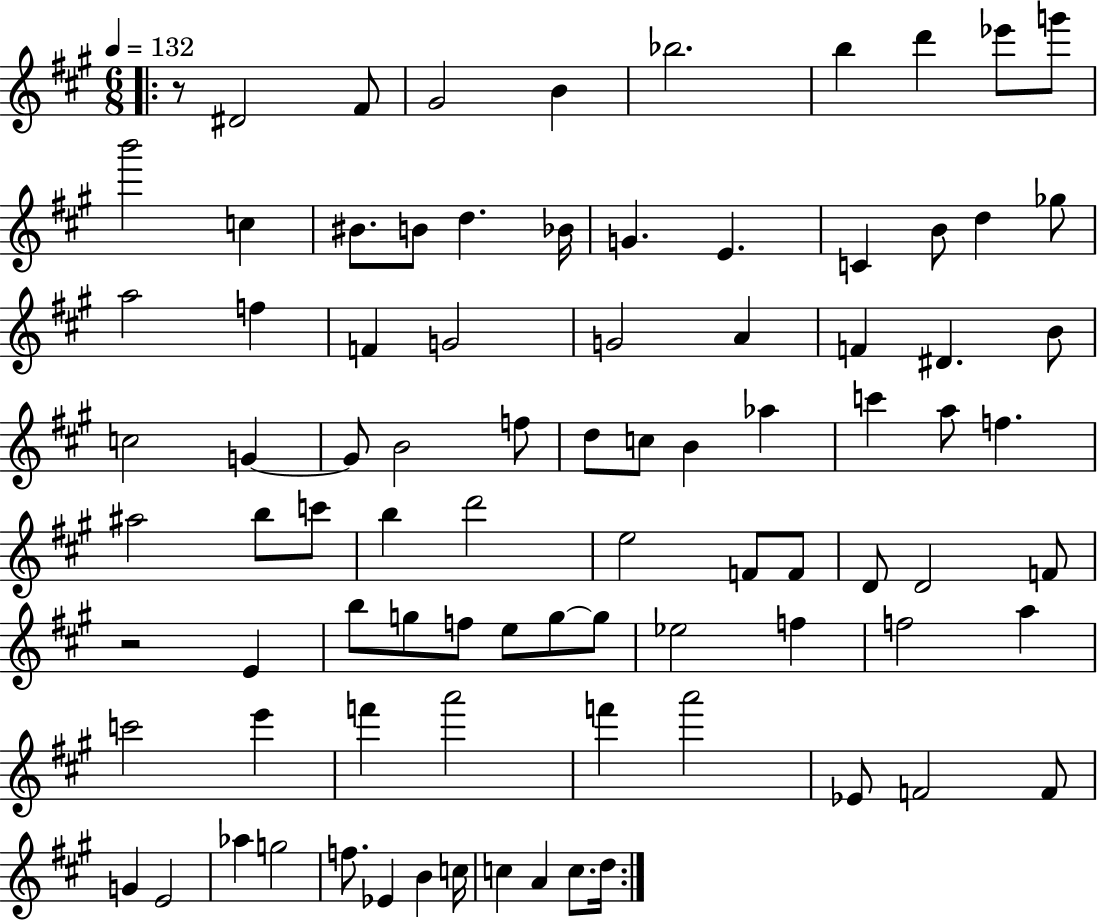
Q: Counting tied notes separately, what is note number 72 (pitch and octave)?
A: F4